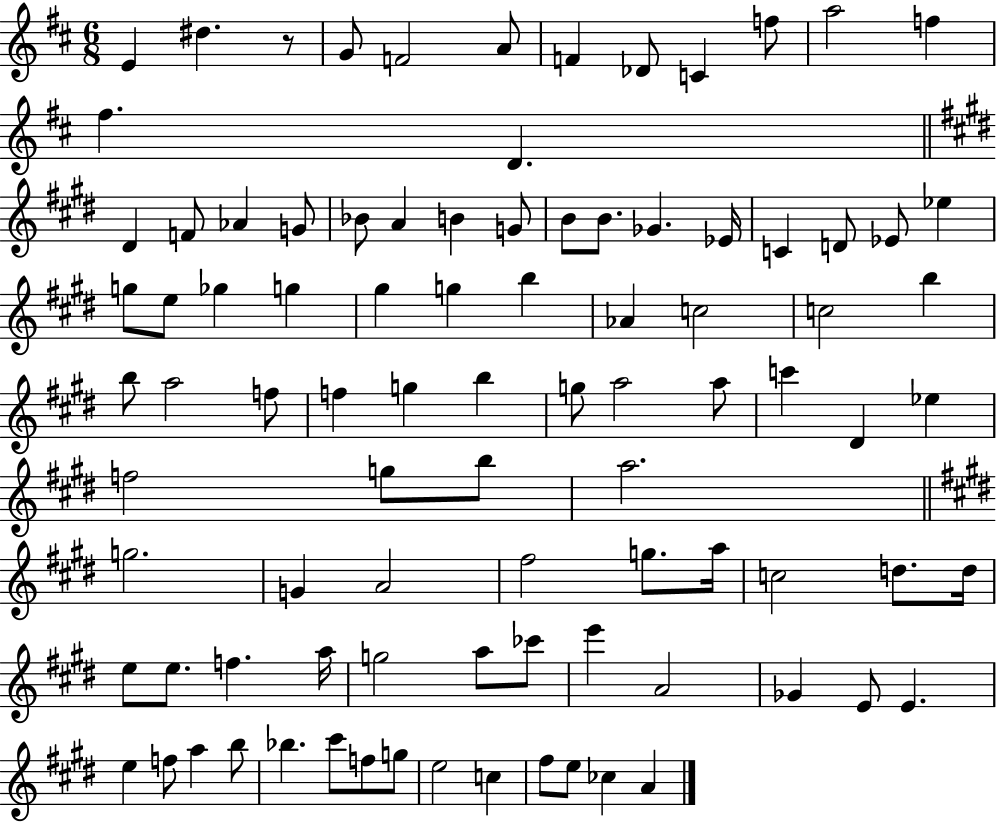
E4/q D#5/q. R/e G4/e F4/h A4/e F4/q Db4/e C4/q F5/e A5/h F5/q F#5/q. D4/q. D#4/q F4/e Ab4/q G4/e Bb4/e A4/q B4/q G4/e B4/e B4/e. Gb4/q. Eb4/s C4/q D4/e Eb4/e Eb5/q G5/e E5/e Gb5/q G5/q G#5/q G5/q B5/q Ab4/q C5/h C5/h B5/q B5/e A5/h F5/e F5/q G5/q B5/q G5/e A5/h A5/e C6/q D#4/q Eb5/q F5/h G5/e B5/e A5/h. G5/h. G4/q A4/h F#5/h G5/e. A5/s C5/h D5/e. D5/s E5/e E5/e. F5/q. A5/s G5/h A5/e Cb6/e E6/q A4/h Gb4/q E4/e E4/q. E5/q F5/e A5/q B5/e Bb5/q. C#6/e F5/e G5/e E5/h C5/q F#5/e E5/e Cb5/q A4/q